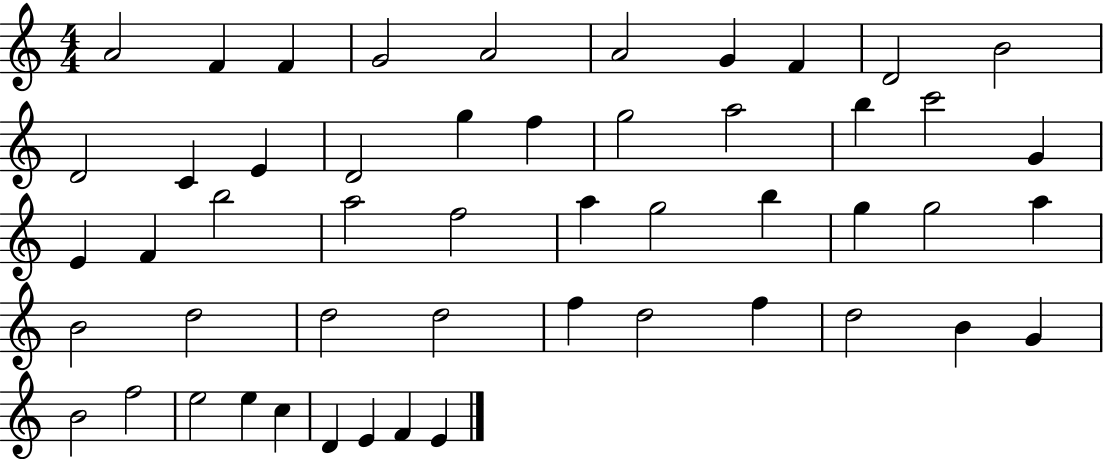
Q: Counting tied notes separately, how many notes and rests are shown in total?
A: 51